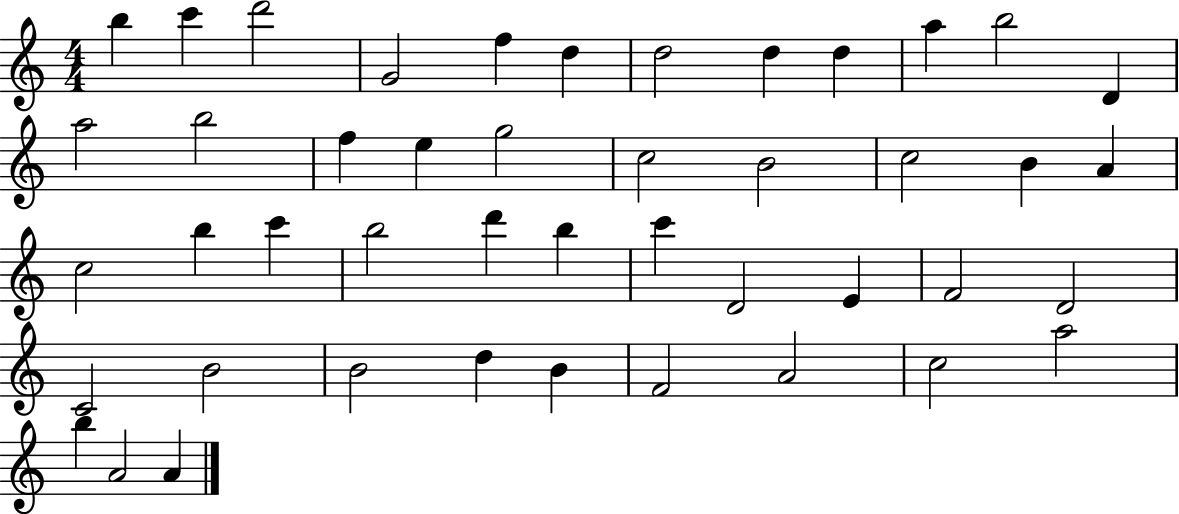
B5/q C6/q D6/h G4/h F5/q D5/q D5/h D5/q D5/q A5/q B5/h D4/q A5/h B5/h F5/q E5/q G5/h C5/h B4/h C5/h B4/q A4/q C5/h B5/q C6/q B5/h D6/q B5/q C6/q D4/h E4/q F4/h D4/h C4/h B4/h B4/h D5/q B4/q F4/h A4/h C5/h A5/h B5/q A4/h A4/q